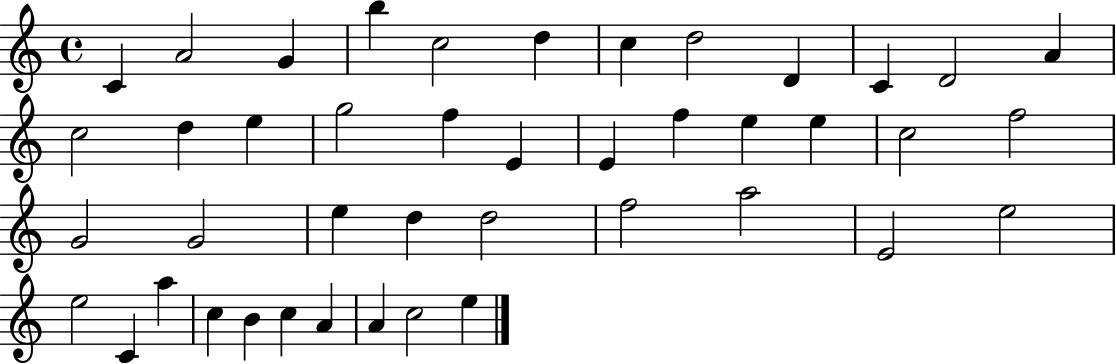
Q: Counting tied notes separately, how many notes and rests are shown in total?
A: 43